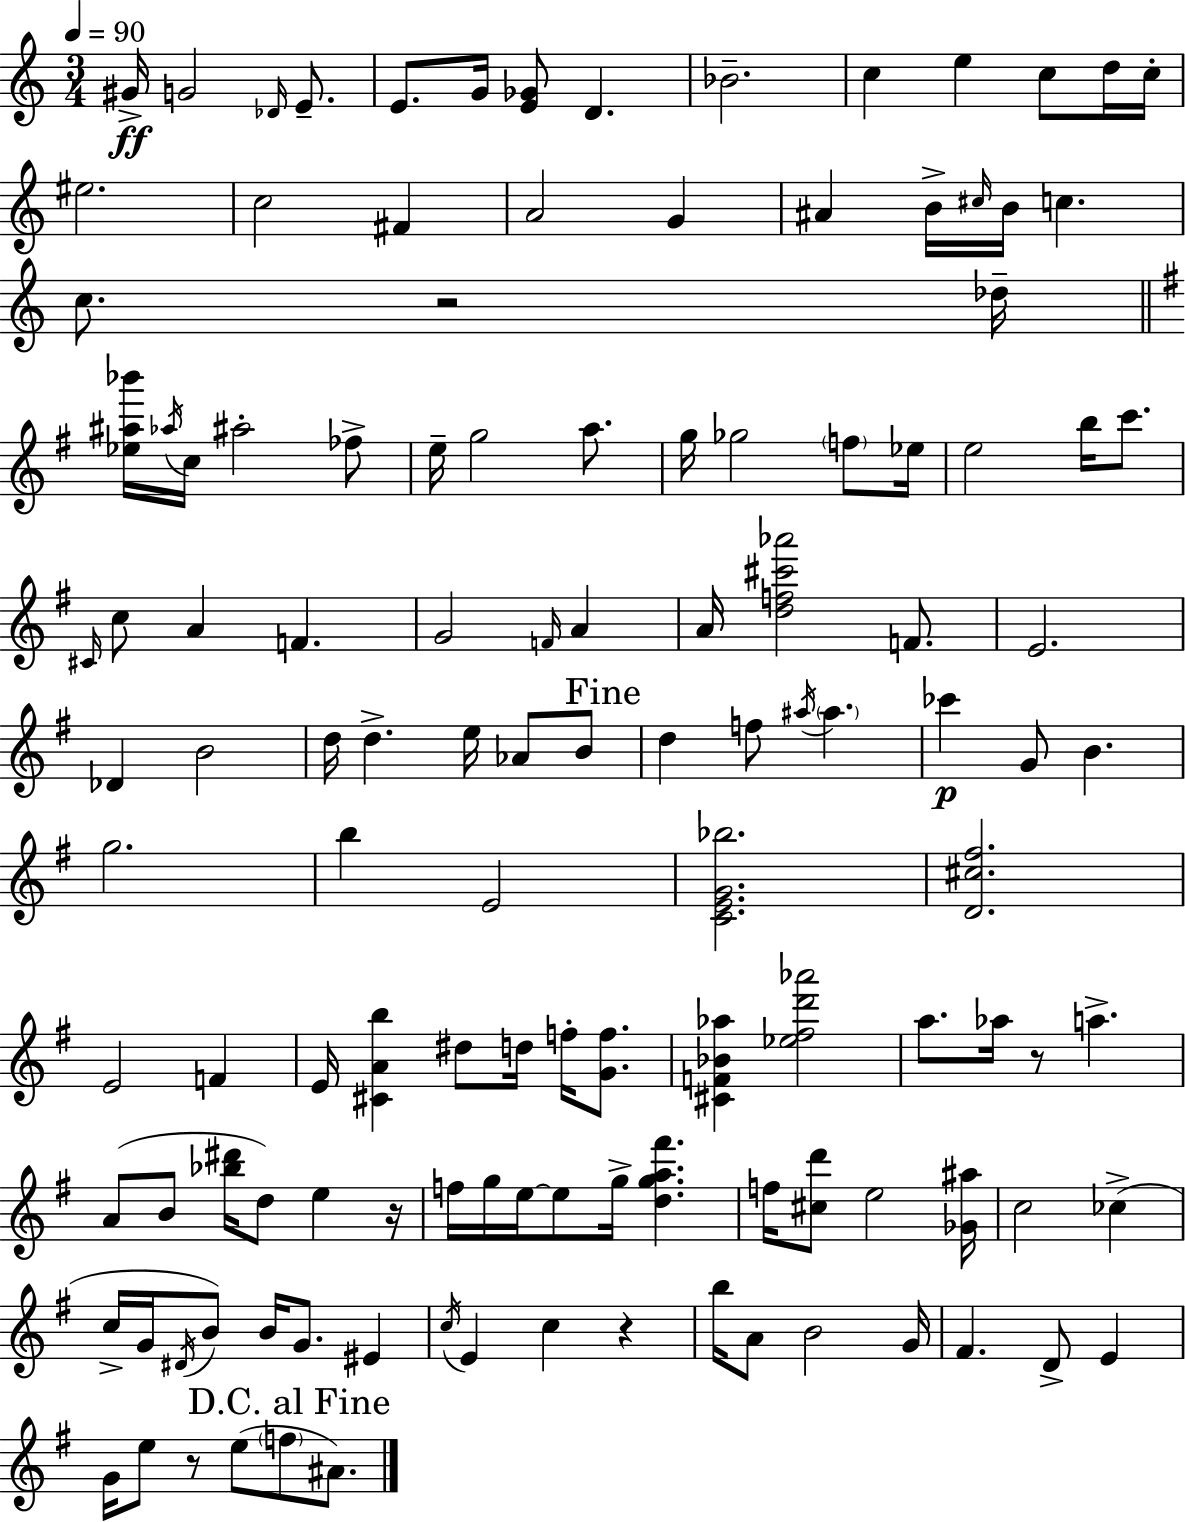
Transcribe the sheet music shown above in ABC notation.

X:1
T:
M:3/4
L:1/8
Q:1/4=90
K:C
!ff!!accent!^G/2 =G4 {_D/2} !tenuto!E3/2 | E3/2 G/2 [E_G] D3 | !tenuto!_B6 | c2 e2 c d/2 .c/2 |
^e6 | c4 ^F2 | A4 G2 | ^A2 !accent!B/2 {^c/2} B/2 =c3 |
c3/2 z4 !tenuto!_d/2 ||
K:G
[_e^a_b']/2 {/_a/2} c/2 .^a4 !accent!_f | !tenuto!e/2 g4 a3/2 | g/2 _g4 =f _e/2 | e4 b/2 c'3/2 |
{^C/2} =c A2 =F3 | G4 {=F/2} A2 | A/2 [d=f^c'_a']4 =F3/2 | E6 |
_D2 B4 | d/2 !accent!d3 e/2 _A B "^Fine"| d2 =f {/^a/2} ^a3 | !p!_c'2 G B3 |
g6 | b2 E4 | [CEG_b]6 | [D^cf]6 |
E4 =F2 | E/2 [^CAb]2 ^d =d/2 .=f/2 [G=f]3/2 | [^C=F_B_a]2 [_e^fd'_a']4 | a3/2 _a/2 z !accent!=a3 |
(A B [_b^d']/2 =d) e2 z/2 | =f/2 g/2 e/2- e !accent!g/2 [dga^f']3 | =f/2 [^cd'] e4 [_G^a]/2 | c4 (!accent!_c2 |
!accent!c/2 G/2 {/^D/2} B) B/2 G3/2 ^E2 | {/c/2} E2 c2 z2 | b/2 A B4 G/2 | F3 !accent!D E2 |
G/2 e z (e =f ^A3/2) "^D.C. al Fine"|]